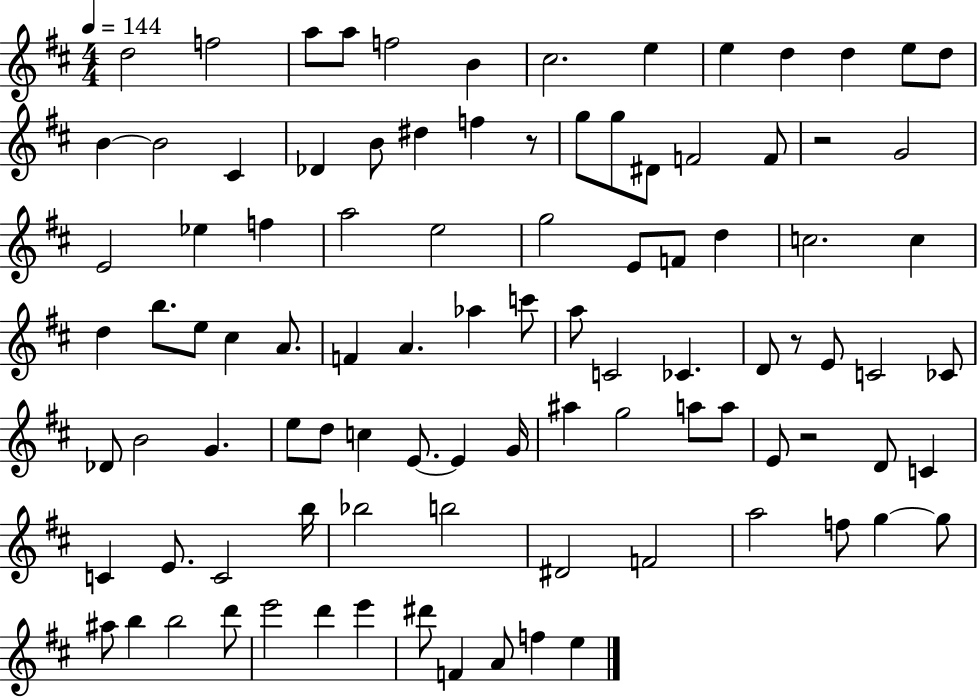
D5/h F5/h A5/e A5/e F5/h B4/q C#5/h. E5/q E5/q D5/q D5/q E5/e D5/e B4/q B4/h C#4/q Db4/q B4/e D#5/q F5/q R/e G5/e G5/e D#4/e F4/h F4/e R/h G4/h E4/h Eb5/q F5/q A5/h E5/h G5/h E4/e F4/e D5/q C5/h. C5/q D5/q B5/e. E5/e C#5/q A4/e. F4/q A4/q. Ab5/q C6/e A5/e C4/h Cb4/q. D4/e R/e E4/e C4/h Cb4/e Db4/e B4/h G4/q. E5/e D5/e C5/q E4/e. E4/q G4/s A#5/q G5/h A5/e A5/e E4/e R/h D4/e C4/q C4/q E4/e. C4/h B5/s Bb5/h B5/h D#4/h F4/h A5/h F5/e G5/q G5/e A#5/e B5/q B5/h D6/e E6/h D6/q E6/q D#6/e F4/q A4/e F5/q E5/q